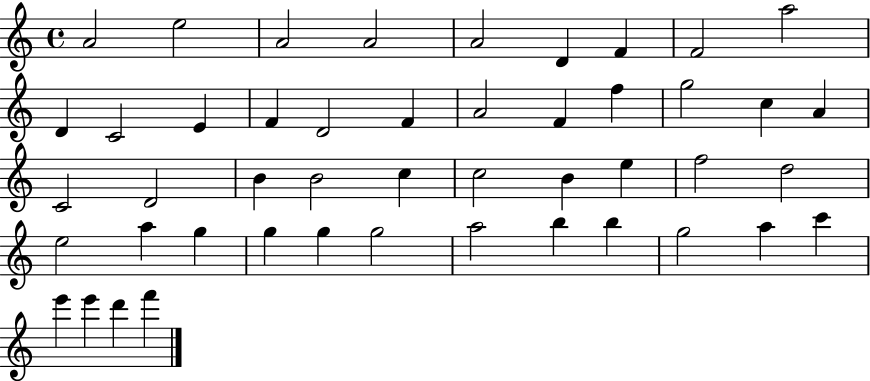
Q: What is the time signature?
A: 4/4